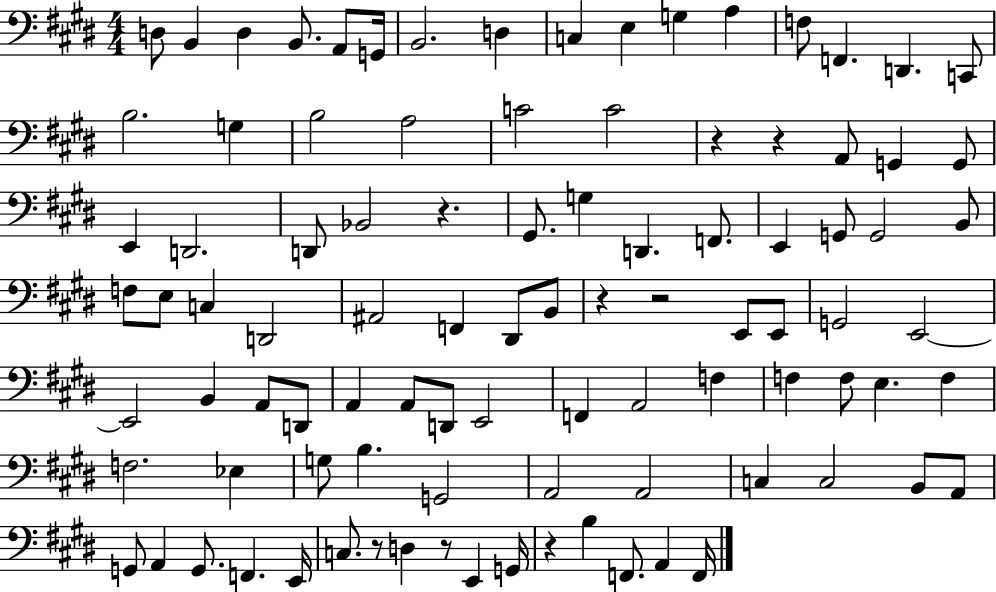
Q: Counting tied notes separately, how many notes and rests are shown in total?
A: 96